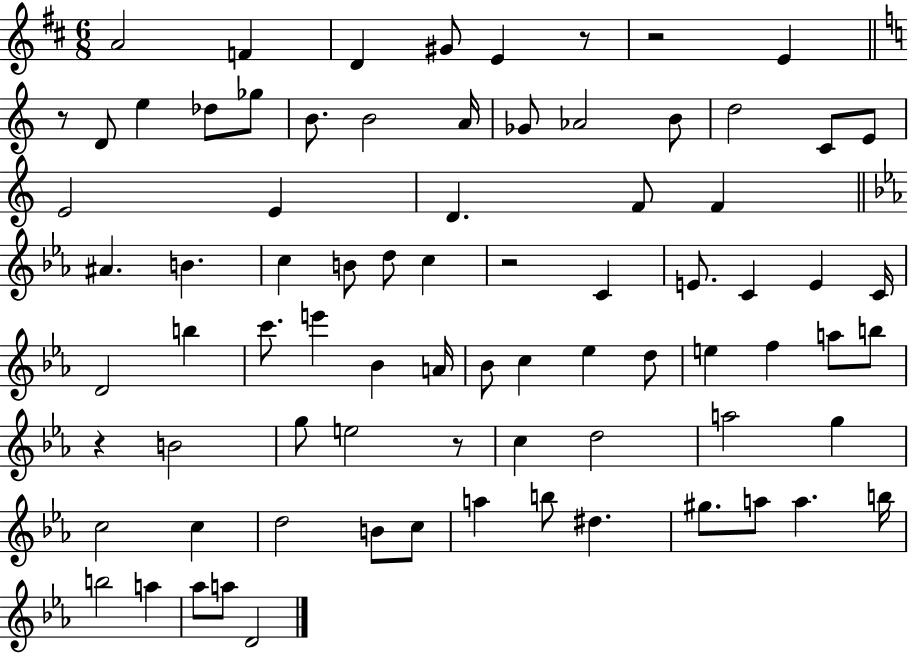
A4/h F4/q D4/q G#4/e E4/q R/e R/h E4/q R/e D4/e E5/q Db5/e Gb5/e B4/e. B4/h A4/s Gb4/e Ab4/h B4/e D5/h C4/e E4/e E4/h E4/q D4/q. F4/e F4/q A#4/q. B4/q. C5/q B4/e D5/e C5/q R/h C4/q E4/e. C4/q E4/q C4/s D4/h B5/q C6/e. E6/q Bb4/q A4/s Bb4/e C5/q Eb5/q D5/e E5/q F5/q A5/e B5/e R/q B4/h G5/e E5/h R/e C5/q D5/h A5/h G5/q C5/h C5/q D5/h B4/e C5/e A5/q B5/e D#5/q. G#5/e. A5/e A5/q. B5/s B5/h A5/q Ab5/e A5/e D4/h